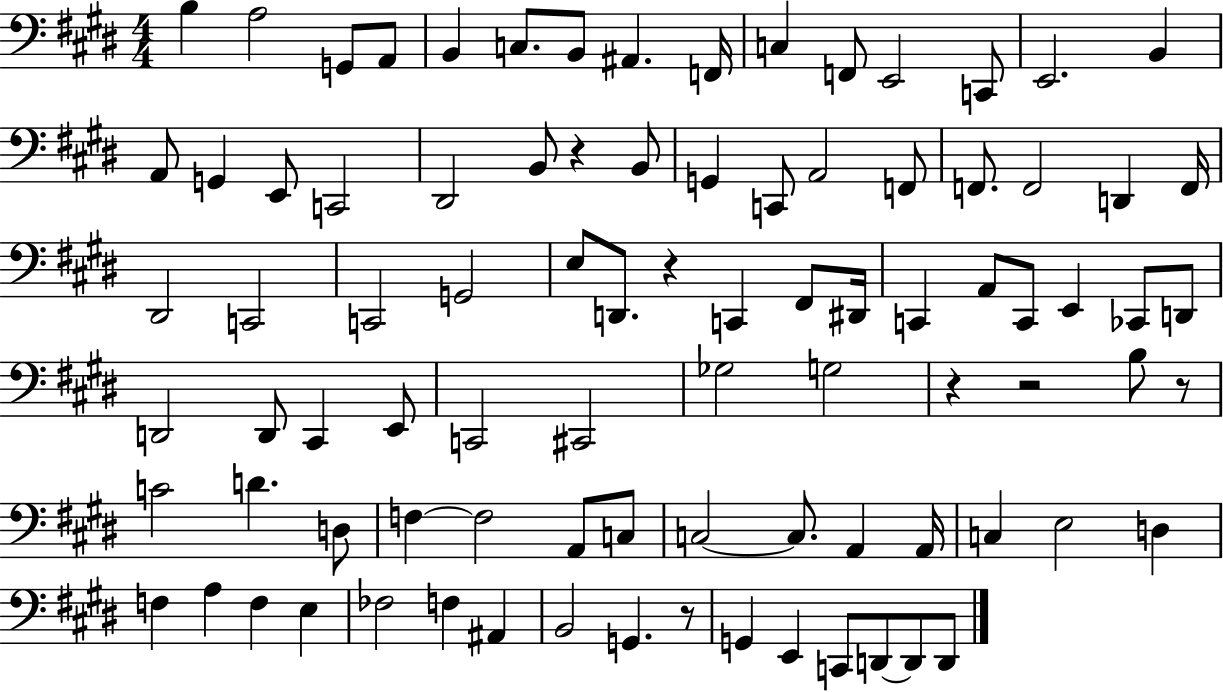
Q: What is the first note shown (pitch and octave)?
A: B3